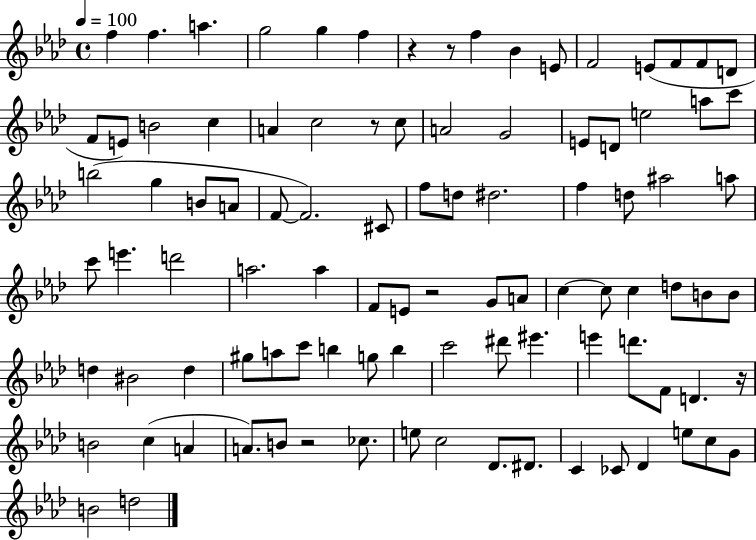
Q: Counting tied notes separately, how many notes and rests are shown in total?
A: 97